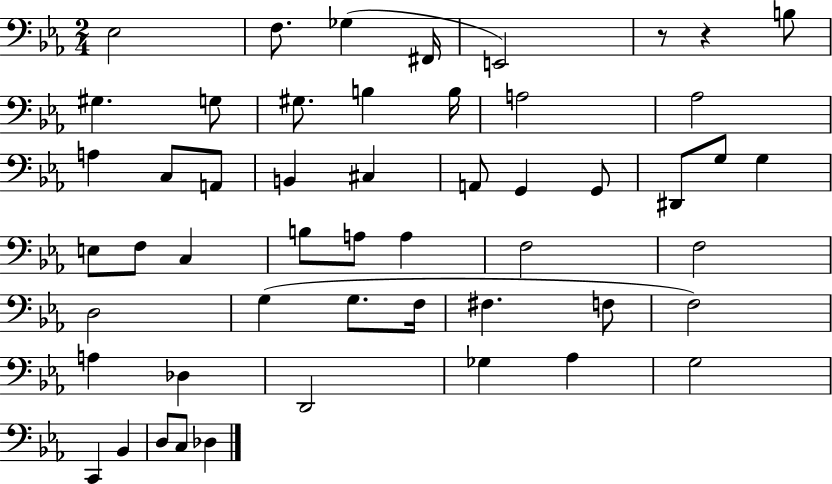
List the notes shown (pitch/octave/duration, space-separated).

Eb3/h F3/e. Gb3/q F#2/s E2/h R/e R/q B3/e G#3/q. G3/e G#3/e. B3/q B3/s A3/h Ab3/h A3/q C3/e A2/e B2/q C#3/q A2/e G2/q G2/e D#2/e G3/e G3/q E3/e F3/e C3/q B3/e A3/e A3/q F3/h F3/h D3/h G3/q G3/e. F3/s F#3/q. F3/e F3/h A3/q Db3/q D2/h Gb3/q Ab3/q G3/h C2/q Bb2/q D3/e C3/e Db3/q